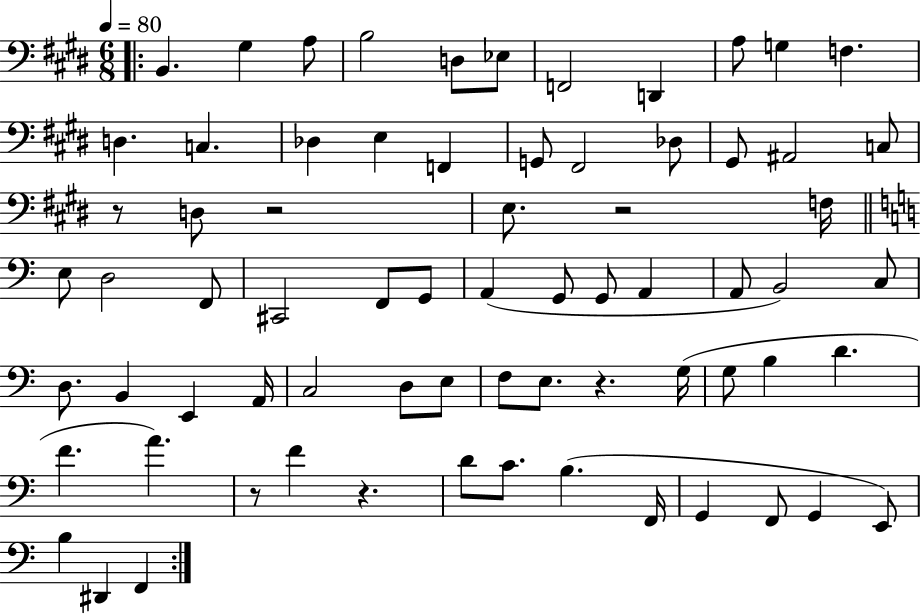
X:1
T:
M:6/8
L:1/8
Q:1/4=80
K:E clef=bass
|: B,,3 G,2 A, | B,4 =D, _E, | =F,,4 =D,,2 | A, =G,2 =F,3 |
=D,3 =C,3 | _D,2 E,2 =F,,2 | =G,, F,,4 _D, | G,, ^A,,4 =C, |
z =D, z4 | E,3/2 z4 =F,/2 ||
K:C clef=bass
E, D,4 F,, | ^C,,4 F,, G,, | (A,,2 G,, G,, A,,2 | A,, B,,4) C, |
D,3/2 B,,2 E,,2 A,,/2 | C,4 D, E, | F, E,3/2 z3 (G,/2 | G, B,2 D3 |
F3 A3) | z F2 z3 | D C3/2 (B,3 F,,/2 | G,,2 F,, G,,2 E,,) |
B,2 ^D,,2 F,,2 :|